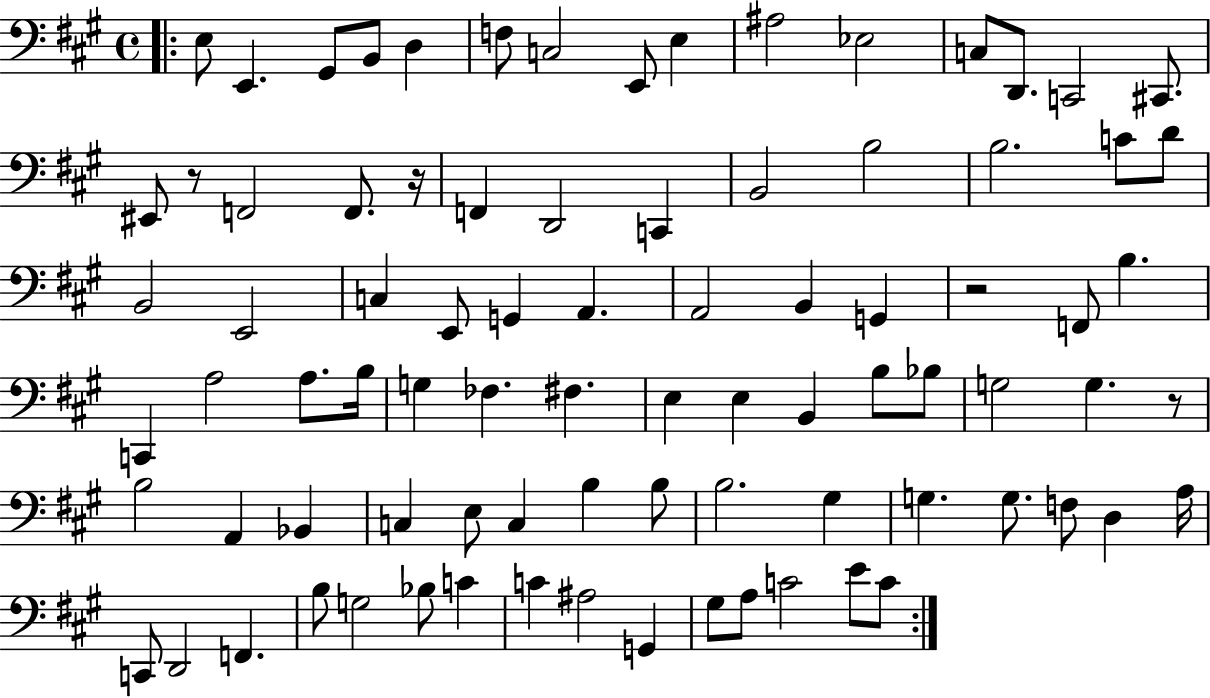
{
  \clef bass
  \time 4/4
  \defaultTimeSignature
  \key a \major
  \repeat volta 2 { \bar ".|:" e8 e,4. gis,8 b,8 d4 | f8 c2 e,8 e4 | ais2 ees2 | c8 d,8. c,2 cis,8. | \break eis,8 r8 f,2 f,8. r16 | f,4 d,2 c,4 | b,2 b2 | b2. c'8 d'8 | \break b,2 e,2 | c4 e,8 g,4 a,4. | a,2 b,4 g,4 | r2 f,8 b4. | \break c,4 a2 a8. b16 | g4 fes4. fis4. | e4 e4 b,4 b8 bes8 | g2 g4. r8 | \break b2 a,4 bes,4 | c4 e8 c4 b4 b8 | b2. gis4 | g4. g8. f8 d4 a16 | \break c,8 d,2 f,4. | b8 g2 bes8 c'4 | c'4 ais2 g,4 | gis8 a8 c'2 e'8 c'8 | \break }
}